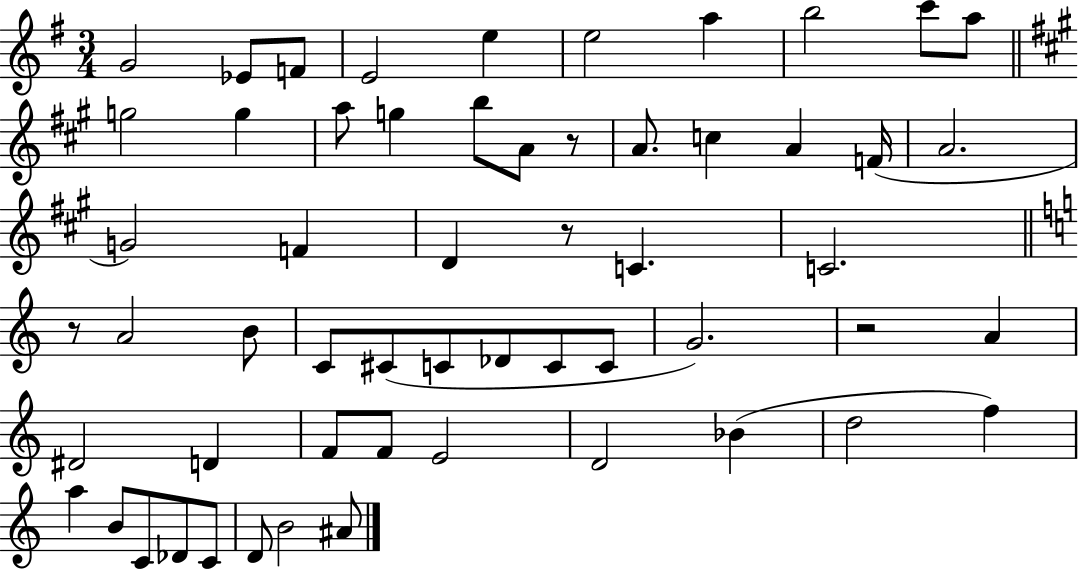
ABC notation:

X:1
T:
M:3/4
L:1/8
K:G
G4 _E =F | E4 e2 | e4 a2 | b4 c' a ||
K:A
=g4 =g2 | a =g2 b A z | A3/2 =c2 A2 (=F/2 | A6 |
=G4) =F2 | D2 z =C3 | =C6 ||
K:C
z A4 B | C (^C =C _D =C =C | G6) | z4 A2 |
^D4 =D2 | F F E4 | D4 (_B2 | d4 f2) |
a2 B C _D C | D B4 ^A |]